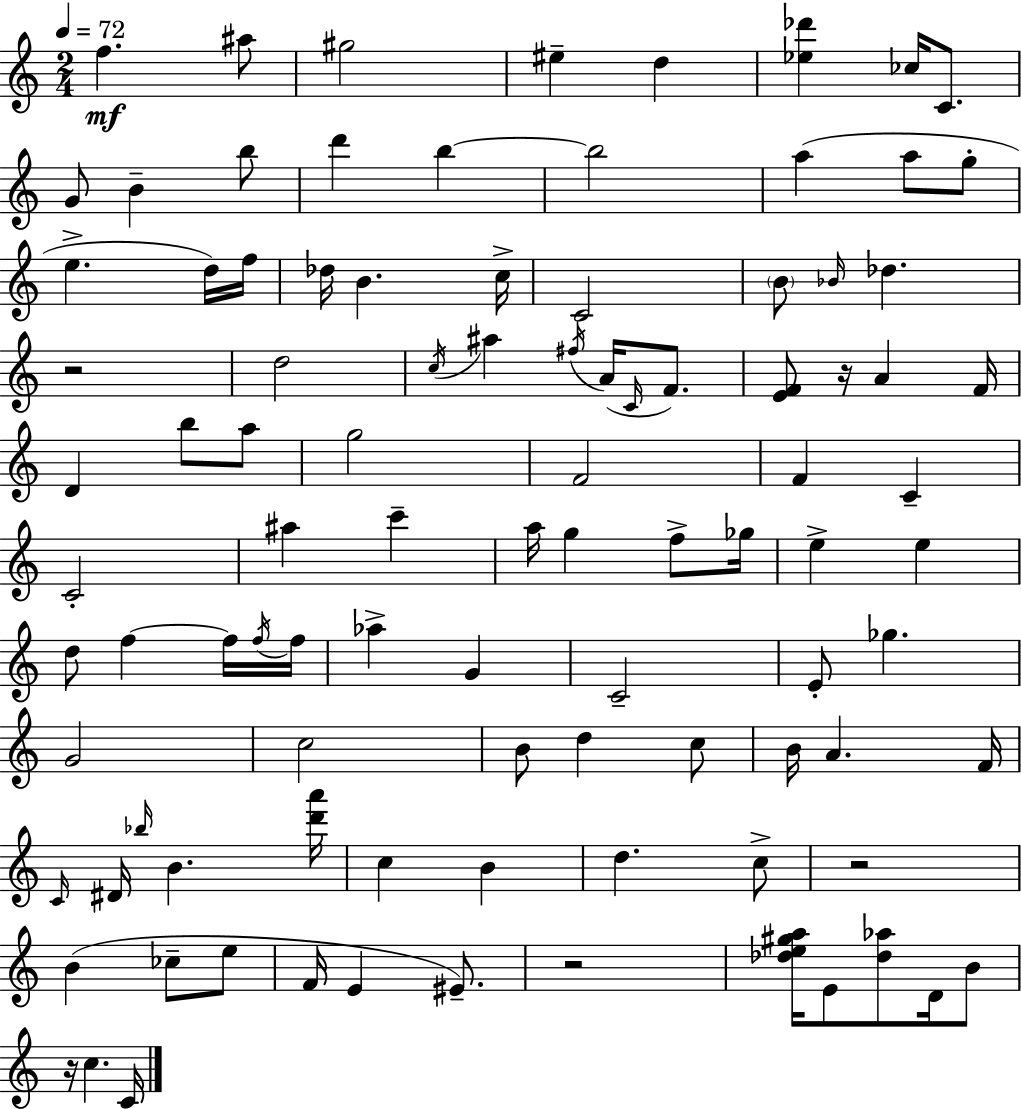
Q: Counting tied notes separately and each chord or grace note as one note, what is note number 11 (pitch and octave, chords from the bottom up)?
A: B5